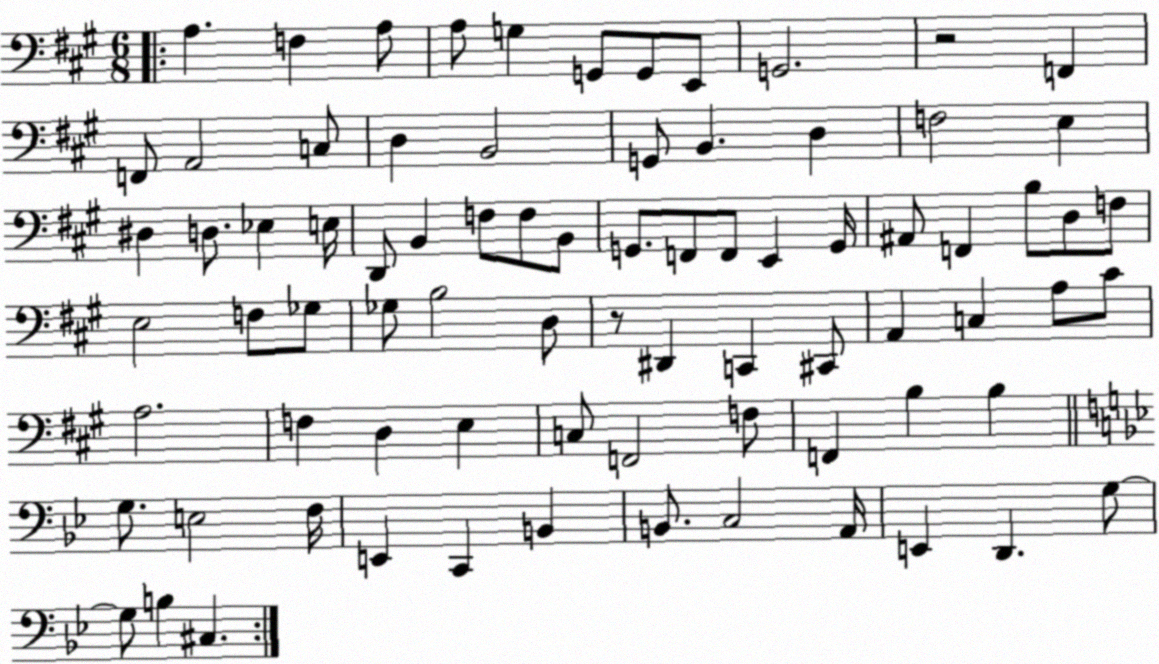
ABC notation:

X:1
T:
M:6/8
L:1/8
K:A clef=bass
|: A,3 =F,2 A, | A, =G,2 =G,, =G,, E,, | =G,,6 | z4 =F,,2 |
=F,, A,,4 =C, | D,2 B,,4 | =G,, B,,3 D,2 | =F,4 E,2 |
^D,2 =D,3/2 _E,2 =E,/2 | D,, B,,2 =F, =F, B,, | =G,,3/2 =F,, =F,, E,,2 =G,,/2 | ^A,, =F,,2 B, D, =F, |
E,4 =F, _G, | _G, B,4 D, | z ^D,,2 =C,,2 ^C,, | A,,2 =C,2 A, ^C |
A,6 | =F,2 D,2 E,2 | =C, =F,,4 =F, | =F,,2 B,2 B,2 ||
K:Bb clef=bass
G,3/2 =E,4 F,/2 | =E,,2 C,,2 =B,,2 | =B,,3/2 C,4 A,,/2 | =E,,2 D,,3 G,- |
G, =B,2 ^C,3 :|